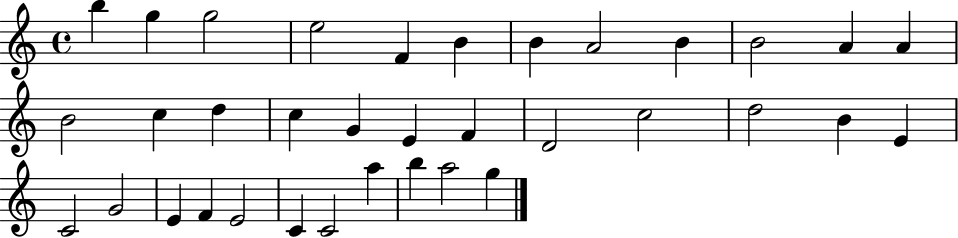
{
  \clef treble
  \time 4/4
  \defaultTimeSignature
  \key c \major
  b''4 g''4 g''2 | e''2 f'4 b'4 | b'4 a'2 b'4 | b'2 a'4 a'4 | \break b'2 c''4 d''4 | c''4 g'4 e'4 f'4 | d'2 c''2 | d''2 b'4 e'4 | \break c'2 g'2 | e'4 f'4 e'2 | c'4 c'2 a''4 | b''4 a''2 g''4 | \break \bar "|."
}